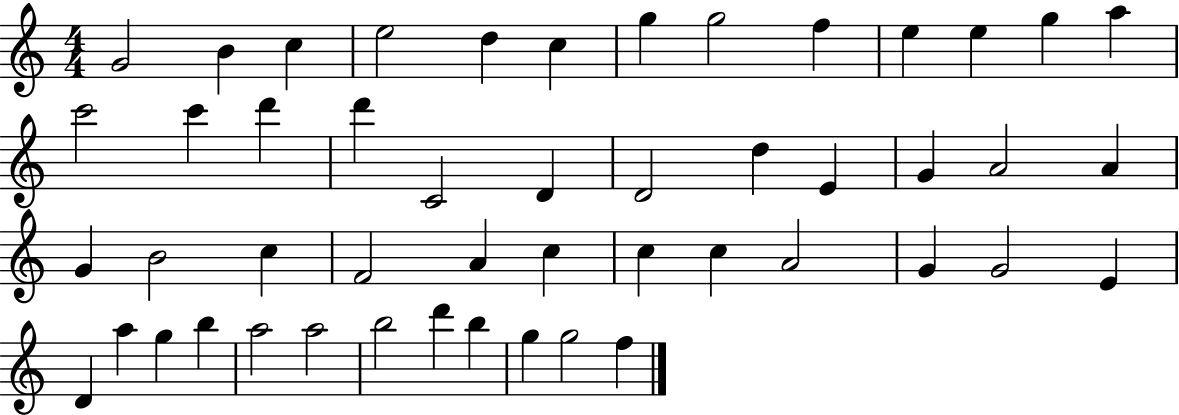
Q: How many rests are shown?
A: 0